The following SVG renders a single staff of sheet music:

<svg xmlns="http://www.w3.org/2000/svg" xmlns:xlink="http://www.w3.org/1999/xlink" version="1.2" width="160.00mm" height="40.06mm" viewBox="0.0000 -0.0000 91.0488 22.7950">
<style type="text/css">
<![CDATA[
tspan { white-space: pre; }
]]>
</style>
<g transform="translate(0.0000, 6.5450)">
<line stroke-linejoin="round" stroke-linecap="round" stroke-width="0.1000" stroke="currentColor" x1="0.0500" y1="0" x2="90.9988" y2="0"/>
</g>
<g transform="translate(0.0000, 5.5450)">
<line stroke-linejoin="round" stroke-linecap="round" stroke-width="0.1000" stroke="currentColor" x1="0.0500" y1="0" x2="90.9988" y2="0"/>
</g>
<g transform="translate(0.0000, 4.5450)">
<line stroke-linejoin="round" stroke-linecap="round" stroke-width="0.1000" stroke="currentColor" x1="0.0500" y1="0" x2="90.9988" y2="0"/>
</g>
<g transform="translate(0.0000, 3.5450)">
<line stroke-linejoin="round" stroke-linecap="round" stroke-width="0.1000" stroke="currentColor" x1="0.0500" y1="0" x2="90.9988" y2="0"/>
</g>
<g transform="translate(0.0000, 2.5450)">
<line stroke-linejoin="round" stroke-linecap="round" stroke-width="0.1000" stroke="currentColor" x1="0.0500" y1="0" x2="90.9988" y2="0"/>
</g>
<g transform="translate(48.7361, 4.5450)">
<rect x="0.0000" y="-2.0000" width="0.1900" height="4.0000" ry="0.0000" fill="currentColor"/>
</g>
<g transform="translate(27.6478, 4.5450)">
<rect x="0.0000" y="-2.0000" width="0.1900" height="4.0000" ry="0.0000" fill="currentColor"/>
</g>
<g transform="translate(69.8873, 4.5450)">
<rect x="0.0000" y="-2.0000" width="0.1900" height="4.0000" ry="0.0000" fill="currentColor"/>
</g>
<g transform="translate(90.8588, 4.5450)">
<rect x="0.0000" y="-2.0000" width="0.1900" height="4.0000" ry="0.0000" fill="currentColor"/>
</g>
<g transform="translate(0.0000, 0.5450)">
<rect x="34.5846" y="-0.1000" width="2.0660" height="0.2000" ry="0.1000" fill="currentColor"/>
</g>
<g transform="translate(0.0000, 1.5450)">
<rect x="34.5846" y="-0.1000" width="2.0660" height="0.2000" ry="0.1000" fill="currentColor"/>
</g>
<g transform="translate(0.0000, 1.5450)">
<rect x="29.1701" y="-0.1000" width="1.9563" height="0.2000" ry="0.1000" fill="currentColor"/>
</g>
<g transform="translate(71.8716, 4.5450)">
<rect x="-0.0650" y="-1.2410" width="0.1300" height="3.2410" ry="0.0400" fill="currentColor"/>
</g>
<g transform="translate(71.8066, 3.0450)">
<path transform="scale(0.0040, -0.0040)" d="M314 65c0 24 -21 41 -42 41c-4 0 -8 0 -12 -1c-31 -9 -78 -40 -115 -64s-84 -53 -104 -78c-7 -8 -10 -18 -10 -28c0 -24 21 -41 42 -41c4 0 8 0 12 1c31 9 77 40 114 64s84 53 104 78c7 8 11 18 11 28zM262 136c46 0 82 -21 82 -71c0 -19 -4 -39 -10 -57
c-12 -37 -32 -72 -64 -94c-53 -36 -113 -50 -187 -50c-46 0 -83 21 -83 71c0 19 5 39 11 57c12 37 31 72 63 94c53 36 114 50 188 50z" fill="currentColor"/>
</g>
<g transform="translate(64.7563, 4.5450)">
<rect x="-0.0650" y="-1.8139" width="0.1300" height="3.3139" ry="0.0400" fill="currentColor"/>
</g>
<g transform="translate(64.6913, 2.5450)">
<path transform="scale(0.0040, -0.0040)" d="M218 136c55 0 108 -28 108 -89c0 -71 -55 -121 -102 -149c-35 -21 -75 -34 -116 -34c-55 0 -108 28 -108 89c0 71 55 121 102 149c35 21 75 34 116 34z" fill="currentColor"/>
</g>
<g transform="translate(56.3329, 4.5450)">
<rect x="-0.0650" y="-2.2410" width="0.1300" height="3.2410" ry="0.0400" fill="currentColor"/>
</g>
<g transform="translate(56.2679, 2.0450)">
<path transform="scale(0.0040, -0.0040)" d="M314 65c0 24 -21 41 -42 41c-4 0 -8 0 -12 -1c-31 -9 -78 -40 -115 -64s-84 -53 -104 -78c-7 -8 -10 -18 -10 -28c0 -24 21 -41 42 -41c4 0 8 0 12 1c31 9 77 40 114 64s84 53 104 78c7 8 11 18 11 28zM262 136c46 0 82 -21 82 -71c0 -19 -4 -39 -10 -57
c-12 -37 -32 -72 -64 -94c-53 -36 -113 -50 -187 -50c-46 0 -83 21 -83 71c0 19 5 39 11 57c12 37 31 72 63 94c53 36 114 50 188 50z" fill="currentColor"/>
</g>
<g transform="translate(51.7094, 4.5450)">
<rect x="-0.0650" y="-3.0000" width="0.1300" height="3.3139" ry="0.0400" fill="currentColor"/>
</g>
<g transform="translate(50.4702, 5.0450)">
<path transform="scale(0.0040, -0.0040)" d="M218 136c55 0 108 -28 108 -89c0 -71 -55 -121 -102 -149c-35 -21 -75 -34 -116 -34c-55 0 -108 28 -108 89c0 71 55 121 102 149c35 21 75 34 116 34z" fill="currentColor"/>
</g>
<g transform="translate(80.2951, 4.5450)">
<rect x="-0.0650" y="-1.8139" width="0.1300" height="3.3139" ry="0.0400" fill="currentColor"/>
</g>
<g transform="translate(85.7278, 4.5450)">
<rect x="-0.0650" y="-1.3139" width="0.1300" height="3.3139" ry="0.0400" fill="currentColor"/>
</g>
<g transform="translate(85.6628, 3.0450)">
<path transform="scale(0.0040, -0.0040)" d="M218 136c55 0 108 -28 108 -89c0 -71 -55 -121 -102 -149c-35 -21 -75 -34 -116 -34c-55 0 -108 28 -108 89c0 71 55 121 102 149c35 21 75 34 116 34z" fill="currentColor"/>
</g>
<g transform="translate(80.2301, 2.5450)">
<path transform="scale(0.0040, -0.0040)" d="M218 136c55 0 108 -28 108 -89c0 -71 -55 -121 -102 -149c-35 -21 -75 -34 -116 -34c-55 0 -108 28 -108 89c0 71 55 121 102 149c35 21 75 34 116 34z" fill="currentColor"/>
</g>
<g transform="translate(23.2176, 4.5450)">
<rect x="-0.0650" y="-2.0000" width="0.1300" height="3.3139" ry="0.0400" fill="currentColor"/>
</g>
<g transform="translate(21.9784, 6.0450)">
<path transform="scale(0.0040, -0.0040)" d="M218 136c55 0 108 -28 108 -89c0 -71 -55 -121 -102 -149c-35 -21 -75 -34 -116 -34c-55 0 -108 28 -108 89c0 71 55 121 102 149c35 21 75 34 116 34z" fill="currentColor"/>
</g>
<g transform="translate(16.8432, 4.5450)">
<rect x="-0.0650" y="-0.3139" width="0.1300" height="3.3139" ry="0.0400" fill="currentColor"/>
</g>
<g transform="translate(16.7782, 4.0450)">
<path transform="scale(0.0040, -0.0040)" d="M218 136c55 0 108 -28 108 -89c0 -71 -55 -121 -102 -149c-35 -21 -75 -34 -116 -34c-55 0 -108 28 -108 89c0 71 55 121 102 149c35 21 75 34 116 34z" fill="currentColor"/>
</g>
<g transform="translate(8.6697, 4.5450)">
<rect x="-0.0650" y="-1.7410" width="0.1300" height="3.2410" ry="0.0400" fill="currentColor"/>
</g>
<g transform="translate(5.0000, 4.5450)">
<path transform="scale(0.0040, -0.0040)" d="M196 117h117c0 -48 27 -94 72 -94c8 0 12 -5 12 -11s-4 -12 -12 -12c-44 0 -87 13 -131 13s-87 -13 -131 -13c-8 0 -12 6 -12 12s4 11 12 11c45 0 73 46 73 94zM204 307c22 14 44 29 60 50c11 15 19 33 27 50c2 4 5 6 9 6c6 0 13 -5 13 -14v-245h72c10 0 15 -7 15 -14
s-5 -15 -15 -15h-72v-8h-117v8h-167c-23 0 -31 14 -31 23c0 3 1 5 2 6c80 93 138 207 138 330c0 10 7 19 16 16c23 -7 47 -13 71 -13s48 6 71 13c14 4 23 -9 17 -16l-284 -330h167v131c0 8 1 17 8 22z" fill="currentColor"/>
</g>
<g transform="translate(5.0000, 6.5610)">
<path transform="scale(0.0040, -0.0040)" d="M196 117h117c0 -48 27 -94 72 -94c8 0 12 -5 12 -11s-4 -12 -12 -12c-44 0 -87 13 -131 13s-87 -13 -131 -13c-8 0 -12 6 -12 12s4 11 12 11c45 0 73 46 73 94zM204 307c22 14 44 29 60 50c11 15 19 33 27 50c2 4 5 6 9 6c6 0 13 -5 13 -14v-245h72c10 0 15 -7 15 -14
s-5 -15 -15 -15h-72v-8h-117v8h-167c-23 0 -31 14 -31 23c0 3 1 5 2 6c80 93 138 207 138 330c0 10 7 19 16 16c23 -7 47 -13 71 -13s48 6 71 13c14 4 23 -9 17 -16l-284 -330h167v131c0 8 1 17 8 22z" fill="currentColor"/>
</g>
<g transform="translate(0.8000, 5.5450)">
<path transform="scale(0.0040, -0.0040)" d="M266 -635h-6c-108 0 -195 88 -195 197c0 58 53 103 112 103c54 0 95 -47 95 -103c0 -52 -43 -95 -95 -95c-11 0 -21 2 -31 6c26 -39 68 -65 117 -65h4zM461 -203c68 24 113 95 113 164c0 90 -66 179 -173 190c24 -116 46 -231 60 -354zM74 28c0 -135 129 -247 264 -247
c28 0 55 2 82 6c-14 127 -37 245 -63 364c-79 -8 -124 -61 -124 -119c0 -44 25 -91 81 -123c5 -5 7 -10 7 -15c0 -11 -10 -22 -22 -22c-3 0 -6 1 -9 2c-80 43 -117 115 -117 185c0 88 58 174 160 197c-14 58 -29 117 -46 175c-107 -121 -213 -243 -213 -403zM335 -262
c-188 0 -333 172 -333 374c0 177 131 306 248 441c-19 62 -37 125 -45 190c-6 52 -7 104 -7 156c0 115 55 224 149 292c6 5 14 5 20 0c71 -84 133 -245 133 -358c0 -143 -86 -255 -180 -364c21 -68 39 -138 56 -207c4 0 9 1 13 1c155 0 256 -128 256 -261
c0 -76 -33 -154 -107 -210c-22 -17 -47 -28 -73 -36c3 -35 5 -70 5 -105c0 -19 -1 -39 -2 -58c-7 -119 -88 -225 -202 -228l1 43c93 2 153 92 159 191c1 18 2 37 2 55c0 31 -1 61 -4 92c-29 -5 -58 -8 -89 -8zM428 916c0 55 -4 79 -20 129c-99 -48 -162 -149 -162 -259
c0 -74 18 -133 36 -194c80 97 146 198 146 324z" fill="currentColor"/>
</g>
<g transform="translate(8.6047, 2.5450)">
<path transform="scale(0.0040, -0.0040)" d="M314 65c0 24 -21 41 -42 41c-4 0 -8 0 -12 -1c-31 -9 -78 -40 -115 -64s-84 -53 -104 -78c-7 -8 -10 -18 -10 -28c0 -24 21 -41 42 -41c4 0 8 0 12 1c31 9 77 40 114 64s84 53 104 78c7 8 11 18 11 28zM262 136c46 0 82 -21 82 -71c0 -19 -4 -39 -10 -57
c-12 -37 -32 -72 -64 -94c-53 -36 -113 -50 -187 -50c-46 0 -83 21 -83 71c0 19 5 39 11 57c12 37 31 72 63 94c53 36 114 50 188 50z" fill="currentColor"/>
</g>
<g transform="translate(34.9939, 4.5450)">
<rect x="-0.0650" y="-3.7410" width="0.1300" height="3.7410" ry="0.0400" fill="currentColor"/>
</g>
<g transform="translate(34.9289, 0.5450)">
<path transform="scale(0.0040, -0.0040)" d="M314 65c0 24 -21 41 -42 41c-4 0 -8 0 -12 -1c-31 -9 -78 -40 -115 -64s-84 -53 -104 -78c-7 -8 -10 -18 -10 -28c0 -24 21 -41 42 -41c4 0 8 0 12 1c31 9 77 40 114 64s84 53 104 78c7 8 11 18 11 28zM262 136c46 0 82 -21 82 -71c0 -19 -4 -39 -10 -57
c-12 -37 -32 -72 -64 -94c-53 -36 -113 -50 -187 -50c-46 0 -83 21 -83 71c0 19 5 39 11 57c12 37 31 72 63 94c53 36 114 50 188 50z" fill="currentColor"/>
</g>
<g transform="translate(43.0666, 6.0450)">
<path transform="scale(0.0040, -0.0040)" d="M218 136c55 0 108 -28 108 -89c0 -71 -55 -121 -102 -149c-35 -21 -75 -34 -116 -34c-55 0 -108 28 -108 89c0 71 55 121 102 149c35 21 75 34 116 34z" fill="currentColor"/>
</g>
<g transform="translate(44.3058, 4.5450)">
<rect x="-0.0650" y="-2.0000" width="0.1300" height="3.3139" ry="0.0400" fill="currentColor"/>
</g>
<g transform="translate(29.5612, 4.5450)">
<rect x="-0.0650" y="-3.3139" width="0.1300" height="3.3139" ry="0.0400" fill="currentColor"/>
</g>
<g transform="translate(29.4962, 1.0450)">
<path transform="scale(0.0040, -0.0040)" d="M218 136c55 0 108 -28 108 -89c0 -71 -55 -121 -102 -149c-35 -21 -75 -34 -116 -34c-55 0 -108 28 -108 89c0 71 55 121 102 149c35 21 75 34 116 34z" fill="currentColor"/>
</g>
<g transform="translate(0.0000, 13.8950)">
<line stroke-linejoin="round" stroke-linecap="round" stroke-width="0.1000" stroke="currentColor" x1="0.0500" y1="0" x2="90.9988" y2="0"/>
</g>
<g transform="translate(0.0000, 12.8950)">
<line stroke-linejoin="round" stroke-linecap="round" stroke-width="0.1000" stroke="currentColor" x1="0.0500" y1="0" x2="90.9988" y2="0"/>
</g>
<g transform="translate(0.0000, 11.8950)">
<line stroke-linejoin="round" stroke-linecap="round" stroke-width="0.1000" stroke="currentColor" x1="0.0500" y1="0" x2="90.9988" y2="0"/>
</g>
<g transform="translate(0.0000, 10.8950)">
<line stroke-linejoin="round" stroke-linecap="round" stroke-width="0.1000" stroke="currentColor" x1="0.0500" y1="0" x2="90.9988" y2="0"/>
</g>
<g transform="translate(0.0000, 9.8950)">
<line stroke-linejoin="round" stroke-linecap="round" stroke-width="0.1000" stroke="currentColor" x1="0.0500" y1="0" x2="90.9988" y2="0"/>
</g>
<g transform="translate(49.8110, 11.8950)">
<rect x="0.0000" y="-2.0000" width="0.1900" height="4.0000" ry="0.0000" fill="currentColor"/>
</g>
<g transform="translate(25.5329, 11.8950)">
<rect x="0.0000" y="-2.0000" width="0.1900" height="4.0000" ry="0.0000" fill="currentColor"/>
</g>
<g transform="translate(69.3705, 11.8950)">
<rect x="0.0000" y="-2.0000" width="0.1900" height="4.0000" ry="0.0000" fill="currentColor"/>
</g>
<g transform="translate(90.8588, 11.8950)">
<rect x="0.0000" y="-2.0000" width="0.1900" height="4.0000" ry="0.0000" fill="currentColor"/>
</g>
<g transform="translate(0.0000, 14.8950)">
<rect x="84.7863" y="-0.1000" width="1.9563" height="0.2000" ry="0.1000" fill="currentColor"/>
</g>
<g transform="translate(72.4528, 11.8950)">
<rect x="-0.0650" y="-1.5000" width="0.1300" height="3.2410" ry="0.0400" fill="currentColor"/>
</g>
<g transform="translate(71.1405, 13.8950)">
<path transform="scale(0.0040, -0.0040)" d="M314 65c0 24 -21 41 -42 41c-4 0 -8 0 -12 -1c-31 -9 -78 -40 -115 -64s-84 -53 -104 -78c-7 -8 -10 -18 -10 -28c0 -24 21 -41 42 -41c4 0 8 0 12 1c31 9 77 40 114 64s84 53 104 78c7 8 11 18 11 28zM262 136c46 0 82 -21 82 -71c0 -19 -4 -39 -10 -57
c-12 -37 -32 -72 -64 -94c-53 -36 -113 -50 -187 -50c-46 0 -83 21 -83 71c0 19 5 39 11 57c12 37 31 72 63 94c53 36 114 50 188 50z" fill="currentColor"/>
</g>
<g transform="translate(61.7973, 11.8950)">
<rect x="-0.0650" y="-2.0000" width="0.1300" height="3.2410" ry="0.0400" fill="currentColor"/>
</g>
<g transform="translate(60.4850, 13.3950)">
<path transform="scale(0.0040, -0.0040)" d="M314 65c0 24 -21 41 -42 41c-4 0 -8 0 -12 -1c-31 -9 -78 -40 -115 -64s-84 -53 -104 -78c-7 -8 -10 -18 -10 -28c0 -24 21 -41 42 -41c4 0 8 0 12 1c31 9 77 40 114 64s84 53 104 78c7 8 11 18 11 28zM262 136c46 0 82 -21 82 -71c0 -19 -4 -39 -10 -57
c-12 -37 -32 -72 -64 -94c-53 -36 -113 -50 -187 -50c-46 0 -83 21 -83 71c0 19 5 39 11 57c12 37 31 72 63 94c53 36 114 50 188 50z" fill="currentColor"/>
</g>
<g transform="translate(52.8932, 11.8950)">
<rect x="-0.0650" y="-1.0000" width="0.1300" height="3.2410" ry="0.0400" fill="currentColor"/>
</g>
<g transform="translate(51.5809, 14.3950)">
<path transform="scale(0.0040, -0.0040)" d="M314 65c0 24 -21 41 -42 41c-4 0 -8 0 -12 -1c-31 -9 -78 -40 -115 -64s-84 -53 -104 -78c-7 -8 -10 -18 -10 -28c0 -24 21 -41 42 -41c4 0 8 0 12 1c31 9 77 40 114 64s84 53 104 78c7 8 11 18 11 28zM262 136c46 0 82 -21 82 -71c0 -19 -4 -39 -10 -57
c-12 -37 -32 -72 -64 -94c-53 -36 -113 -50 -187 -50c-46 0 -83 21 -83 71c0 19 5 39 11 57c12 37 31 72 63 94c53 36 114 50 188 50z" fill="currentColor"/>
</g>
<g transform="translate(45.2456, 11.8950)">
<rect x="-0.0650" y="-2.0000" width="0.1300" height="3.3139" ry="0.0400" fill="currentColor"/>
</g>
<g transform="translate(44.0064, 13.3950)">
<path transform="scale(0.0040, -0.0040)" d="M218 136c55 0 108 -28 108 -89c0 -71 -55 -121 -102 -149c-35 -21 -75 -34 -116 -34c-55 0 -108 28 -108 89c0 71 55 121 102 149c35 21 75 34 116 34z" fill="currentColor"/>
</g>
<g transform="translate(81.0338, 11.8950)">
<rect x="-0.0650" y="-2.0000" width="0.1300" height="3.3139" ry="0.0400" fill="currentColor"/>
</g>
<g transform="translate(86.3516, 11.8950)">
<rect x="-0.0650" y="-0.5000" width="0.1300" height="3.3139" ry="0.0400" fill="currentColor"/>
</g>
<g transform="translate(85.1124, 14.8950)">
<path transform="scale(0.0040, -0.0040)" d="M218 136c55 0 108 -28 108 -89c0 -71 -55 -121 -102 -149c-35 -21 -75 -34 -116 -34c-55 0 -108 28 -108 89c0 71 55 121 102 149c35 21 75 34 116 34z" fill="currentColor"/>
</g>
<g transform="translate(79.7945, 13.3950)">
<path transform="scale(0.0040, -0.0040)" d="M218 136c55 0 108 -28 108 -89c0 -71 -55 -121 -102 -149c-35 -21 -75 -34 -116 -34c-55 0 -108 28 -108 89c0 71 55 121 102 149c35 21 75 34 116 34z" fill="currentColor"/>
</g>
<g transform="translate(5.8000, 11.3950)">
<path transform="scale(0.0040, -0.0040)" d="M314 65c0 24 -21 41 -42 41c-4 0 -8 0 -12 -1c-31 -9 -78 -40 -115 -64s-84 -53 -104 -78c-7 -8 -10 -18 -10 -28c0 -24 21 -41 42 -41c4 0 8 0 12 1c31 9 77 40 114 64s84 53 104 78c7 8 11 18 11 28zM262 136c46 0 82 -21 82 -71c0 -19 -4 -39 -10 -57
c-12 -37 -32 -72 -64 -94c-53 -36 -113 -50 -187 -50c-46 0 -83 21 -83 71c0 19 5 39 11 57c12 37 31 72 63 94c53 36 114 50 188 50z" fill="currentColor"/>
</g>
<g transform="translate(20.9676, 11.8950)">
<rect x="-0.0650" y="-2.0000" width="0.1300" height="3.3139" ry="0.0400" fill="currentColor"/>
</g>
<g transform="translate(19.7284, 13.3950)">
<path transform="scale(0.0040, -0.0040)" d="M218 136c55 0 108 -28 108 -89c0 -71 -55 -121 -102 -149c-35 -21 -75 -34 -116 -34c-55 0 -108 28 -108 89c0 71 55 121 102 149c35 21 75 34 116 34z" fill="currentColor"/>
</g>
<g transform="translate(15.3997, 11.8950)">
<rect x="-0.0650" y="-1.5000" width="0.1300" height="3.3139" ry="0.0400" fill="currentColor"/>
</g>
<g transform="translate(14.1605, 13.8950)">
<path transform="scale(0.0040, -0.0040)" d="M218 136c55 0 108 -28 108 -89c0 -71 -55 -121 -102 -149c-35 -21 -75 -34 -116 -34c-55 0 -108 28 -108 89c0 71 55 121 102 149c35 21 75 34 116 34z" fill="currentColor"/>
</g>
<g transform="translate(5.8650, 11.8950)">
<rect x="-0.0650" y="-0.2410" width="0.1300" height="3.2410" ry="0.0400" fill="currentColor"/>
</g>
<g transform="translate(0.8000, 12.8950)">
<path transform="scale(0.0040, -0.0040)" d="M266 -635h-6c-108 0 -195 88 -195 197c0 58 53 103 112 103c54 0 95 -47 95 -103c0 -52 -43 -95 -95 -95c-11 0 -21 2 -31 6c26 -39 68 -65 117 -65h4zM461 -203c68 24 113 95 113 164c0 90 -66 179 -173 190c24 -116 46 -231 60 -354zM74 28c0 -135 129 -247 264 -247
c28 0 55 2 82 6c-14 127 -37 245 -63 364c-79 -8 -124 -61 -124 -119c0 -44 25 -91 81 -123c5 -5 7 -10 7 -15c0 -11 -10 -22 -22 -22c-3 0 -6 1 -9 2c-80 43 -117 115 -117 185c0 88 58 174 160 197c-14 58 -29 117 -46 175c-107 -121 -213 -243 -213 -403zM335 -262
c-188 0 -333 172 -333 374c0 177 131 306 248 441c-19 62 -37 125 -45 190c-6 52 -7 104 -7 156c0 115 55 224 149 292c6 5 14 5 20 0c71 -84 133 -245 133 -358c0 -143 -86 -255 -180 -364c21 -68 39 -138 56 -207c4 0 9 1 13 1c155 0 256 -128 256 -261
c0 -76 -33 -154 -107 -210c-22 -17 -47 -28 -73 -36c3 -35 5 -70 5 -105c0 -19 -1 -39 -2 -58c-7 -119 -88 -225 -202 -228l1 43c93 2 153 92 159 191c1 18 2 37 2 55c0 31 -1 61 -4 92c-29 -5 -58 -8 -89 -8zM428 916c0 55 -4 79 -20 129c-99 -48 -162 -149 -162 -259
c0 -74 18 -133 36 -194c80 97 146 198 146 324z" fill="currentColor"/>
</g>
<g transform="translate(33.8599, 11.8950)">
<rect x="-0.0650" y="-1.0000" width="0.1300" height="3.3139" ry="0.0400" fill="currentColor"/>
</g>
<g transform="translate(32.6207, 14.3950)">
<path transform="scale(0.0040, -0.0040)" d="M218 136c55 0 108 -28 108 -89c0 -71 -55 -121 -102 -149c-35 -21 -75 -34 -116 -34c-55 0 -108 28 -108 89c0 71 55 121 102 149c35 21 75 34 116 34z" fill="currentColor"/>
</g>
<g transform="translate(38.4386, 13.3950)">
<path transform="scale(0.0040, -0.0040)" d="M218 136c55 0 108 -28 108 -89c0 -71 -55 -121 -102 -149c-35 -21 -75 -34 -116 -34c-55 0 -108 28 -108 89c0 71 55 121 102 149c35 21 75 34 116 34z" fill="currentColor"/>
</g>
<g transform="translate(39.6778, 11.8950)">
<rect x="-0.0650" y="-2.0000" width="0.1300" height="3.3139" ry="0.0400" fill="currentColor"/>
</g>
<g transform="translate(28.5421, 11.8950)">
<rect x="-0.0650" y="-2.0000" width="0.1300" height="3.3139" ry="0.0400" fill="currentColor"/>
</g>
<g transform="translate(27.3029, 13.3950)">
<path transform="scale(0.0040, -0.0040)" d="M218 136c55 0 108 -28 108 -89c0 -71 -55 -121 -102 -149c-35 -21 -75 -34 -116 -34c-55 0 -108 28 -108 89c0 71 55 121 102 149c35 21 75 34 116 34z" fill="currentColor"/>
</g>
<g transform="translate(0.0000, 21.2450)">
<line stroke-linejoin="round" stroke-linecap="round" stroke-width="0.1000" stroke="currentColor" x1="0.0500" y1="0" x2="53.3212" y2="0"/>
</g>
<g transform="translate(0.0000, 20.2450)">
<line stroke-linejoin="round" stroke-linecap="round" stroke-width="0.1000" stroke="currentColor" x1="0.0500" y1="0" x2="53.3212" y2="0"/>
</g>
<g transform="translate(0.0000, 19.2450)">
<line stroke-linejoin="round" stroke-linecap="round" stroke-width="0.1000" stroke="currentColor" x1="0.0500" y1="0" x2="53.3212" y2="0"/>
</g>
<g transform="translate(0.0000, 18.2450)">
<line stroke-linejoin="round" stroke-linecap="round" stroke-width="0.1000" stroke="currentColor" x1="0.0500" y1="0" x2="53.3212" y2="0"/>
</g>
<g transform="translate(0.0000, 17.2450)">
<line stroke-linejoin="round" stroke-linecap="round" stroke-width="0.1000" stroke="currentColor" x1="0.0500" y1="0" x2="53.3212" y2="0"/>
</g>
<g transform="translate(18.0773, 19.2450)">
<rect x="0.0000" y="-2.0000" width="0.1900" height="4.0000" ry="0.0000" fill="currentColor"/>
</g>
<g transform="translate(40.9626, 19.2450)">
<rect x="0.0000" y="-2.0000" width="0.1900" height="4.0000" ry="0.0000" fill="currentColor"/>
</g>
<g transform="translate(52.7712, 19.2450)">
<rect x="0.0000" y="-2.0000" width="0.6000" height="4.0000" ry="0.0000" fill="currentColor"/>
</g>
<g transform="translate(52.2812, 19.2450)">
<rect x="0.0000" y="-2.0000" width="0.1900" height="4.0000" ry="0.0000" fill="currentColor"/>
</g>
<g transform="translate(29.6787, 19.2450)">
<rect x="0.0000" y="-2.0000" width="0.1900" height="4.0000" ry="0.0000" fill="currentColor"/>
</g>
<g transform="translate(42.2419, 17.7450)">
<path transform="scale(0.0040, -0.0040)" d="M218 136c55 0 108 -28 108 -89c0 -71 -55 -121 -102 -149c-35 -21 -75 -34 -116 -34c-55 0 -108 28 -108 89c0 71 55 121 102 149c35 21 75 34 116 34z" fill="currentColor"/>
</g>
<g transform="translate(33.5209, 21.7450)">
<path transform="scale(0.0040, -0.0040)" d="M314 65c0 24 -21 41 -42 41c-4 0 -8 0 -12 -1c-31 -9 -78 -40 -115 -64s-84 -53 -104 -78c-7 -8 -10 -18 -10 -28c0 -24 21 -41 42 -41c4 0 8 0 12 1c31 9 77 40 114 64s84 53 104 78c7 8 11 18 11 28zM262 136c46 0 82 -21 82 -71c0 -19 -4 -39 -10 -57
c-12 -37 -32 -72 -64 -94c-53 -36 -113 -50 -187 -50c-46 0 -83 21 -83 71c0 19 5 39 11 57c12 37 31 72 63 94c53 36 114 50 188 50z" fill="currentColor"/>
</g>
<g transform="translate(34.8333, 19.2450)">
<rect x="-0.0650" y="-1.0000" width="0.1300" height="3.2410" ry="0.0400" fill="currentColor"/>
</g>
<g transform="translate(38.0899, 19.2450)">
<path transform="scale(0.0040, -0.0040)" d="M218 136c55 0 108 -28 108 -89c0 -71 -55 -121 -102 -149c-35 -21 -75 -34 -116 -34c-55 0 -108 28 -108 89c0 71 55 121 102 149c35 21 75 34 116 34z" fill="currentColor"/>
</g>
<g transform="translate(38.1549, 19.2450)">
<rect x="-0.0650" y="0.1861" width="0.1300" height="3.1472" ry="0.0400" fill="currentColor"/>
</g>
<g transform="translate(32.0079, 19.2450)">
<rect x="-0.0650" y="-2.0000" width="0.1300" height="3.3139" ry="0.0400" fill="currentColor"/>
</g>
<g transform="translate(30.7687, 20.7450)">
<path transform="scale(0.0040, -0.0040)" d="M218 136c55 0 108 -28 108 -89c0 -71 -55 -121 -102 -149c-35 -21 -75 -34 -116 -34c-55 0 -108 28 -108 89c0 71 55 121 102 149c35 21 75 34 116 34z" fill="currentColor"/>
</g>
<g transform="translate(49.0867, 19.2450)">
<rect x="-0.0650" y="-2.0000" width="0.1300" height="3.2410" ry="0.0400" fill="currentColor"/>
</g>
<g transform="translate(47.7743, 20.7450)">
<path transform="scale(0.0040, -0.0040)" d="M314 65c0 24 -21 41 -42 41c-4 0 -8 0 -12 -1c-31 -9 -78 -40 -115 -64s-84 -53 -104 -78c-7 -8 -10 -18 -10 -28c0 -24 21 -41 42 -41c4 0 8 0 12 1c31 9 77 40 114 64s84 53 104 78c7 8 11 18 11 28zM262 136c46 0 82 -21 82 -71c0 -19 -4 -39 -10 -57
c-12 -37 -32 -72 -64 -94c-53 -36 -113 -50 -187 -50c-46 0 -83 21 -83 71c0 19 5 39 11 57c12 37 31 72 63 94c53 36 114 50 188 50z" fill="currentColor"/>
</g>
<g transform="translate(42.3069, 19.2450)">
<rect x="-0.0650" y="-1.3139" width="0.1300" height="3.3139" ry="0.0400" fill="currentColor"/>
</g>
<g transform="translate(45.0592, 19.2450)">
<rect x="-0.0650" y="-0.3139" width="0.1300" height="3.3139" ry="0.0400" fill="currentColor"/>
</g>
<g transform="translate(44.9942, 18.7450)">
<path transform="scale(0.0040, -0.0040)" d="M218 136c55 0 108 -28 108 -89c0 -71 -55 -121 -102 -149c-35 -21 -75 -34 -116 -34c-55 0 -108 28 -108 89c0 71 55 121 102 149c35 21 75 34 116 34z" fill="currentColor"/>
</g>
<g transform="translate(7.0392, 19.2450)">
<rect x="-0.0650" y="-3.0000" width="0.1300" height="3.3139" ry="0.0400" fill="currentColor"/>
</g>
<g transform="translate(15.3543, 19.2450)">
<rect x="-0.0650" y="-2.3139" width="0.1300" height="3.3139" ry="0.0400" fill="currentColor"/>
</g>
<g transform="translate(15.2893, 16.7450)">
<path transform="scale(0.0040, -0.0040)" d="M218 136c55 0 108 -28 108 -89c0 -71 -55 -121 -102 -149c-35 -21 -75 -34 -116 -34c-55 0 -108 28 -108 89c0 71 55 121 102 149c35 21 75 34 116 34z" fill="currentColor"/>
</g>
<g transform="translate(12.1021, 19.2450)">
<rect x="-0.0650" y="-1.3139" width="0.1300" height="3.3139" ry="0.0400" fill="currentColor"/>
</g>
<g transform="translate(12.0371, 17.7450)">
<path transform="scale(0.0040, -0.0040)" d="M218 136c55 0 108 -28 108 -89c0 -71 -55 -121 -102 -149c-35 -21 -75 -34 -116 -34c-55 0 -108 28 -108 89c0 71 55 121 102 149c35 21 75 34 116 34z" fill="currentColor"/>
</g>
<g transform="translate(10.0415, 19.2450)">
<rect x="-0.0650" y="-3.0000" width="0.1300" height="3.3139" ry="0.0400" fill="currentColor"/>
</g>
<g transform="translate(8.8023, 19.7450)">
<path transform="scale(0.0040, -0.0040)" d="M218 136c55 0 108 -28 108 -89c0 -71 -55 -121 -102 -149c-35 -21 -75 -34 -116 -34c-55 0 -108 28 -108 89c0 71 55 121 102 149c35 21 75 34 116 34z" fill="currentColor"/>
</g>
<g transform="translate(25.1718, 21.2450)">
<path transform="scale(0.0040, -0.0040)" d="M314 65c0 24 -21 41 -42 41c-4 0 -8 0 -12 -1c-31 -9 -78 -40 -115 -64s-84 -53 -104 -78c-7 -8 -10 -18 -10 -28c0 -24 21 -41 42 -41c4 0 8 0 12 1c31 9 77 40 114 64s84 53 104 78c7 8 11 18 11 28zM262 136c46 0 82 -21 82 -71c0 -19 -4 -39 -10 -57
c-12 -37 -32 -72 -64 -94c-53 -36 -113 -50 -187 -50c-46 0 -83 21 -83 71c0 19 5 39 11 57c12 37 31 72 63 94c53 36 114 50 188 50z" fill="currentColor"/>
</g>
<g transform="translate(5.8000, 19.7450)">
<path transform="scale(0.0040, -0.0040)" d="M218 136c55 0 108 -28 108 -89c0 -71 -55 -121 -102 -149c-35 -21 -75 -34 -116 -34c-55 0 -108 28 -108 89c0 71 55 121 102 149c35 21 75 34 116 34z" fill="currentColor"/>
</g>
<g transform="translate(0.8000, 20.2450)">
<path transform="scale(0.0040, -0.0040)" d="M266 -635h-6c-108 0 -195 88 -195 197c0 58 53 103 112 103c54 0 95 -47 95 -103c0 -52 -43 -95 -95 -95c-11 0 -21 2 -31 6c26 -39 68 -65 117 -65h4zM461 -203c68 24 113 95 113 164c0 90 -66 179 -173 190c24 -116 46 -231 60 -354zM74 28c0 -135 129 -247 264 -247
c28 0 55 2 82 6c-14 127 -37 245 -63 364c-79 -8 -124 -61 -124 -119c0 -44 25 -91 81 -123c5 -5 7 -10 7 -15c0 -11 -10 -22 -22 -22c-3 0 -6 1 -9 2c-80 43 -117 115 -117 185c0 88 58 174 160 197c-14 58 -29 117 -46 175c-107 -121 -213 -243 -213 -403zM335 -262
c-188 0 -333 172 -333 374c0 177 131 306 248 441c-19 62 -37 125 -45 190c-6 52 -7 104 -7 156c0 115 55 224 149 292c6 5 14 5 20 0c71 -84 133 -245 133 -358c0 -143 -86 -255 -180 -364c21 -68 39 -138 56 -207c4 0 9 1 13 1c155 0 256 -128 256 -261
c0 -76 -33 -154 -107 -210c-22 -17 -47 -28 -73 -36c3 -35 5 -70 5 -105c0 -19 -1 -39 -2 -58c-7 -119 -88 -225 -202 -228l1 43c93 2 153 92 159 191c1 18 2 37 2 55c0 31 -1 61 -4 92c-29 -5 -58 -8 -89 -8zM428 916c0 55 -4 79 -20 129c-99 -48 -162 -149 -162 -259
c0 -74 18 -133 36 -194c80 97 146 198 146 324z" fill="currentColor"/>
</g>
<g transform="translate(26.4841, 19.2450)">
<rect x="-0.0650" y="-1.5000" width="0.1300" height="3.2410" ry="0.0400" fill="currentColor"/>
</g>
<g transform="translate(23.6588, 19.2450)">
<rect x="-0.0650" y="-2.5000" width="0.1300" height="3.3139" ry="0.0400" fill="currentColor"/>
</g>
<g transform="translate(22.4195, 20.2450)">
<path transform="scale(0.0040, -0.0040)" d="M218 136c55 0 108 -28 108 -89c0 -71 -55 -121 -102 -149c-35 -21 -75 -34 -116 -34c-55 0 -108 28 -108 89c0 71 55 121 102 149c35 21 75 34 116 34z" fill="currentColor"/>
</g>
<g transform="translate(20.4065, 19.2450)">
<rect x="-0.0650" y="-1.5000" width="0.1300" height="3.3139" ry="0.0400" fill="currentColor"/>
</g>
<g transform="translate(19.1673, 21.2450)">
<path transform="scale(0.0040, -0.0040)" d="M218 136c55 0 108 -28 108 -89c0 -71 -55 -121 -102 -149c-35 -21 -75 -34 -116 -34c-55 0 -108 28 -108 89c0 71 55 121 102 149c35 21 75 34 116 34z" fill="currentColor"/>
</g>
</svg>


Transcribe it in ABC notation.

X:1
T:
M:4/4
L:1/8
K:C
f4 c2 F2 | b2 c'4 F2 | A2 g4 f2 | e4 f2 e2 |
c4 E2 F2 | F2 D2 F2 F2 | D4 F4 | E4 F2 C2 |
A2 A2 e2 g2 | E2 G2 E4 | F2 D4 B2 | e2 c2 F4 |]